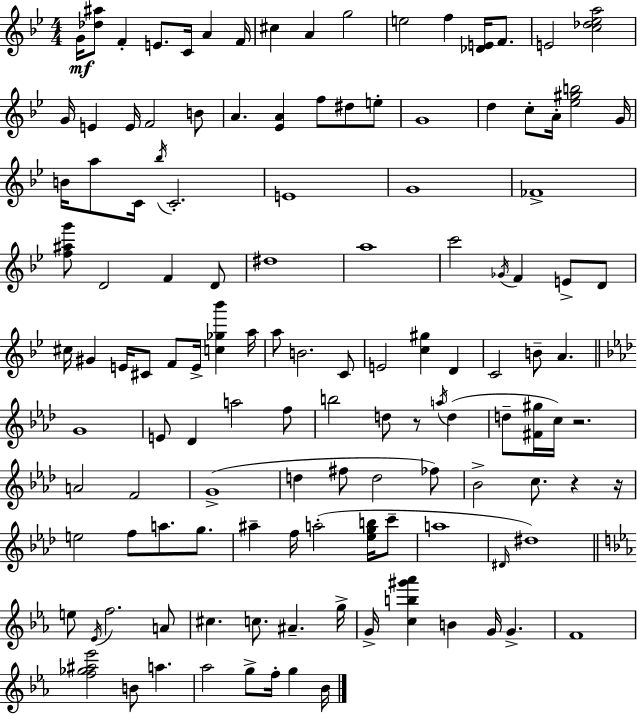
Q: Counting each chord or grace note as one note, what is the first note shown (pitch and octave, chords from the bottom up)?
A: G4